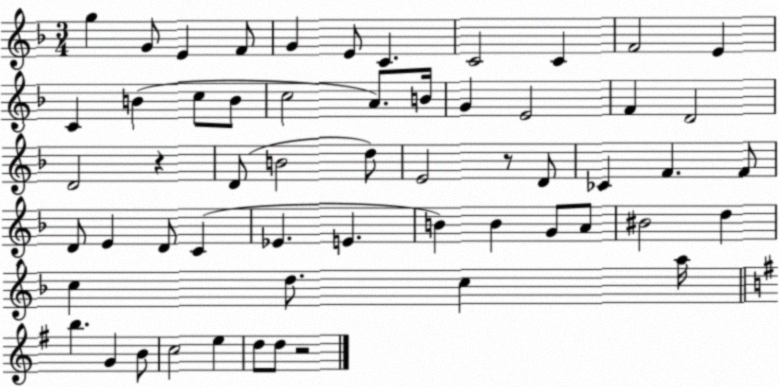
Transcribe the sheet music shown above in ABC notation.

X:1
T:
M:3/4
L:1/8
K:F
g2 G E2 F | G2 E C3 | C4 C2 | F4 E2 |
C2 (=B2 c =B | c4 A3/2) =B/2 | G2 E4 | F2 D4 |
D4 z2 | (D =B4 d) | E4 z D | _C2 F3 F |
D E2 D (C2 | _E3 =E3 | =B2) =B2 G A | ^B4 d2 |
c2 d3/2 c2 a/2 ||
K:G
b3 G2 B | c4 e2 | d d z4 |]